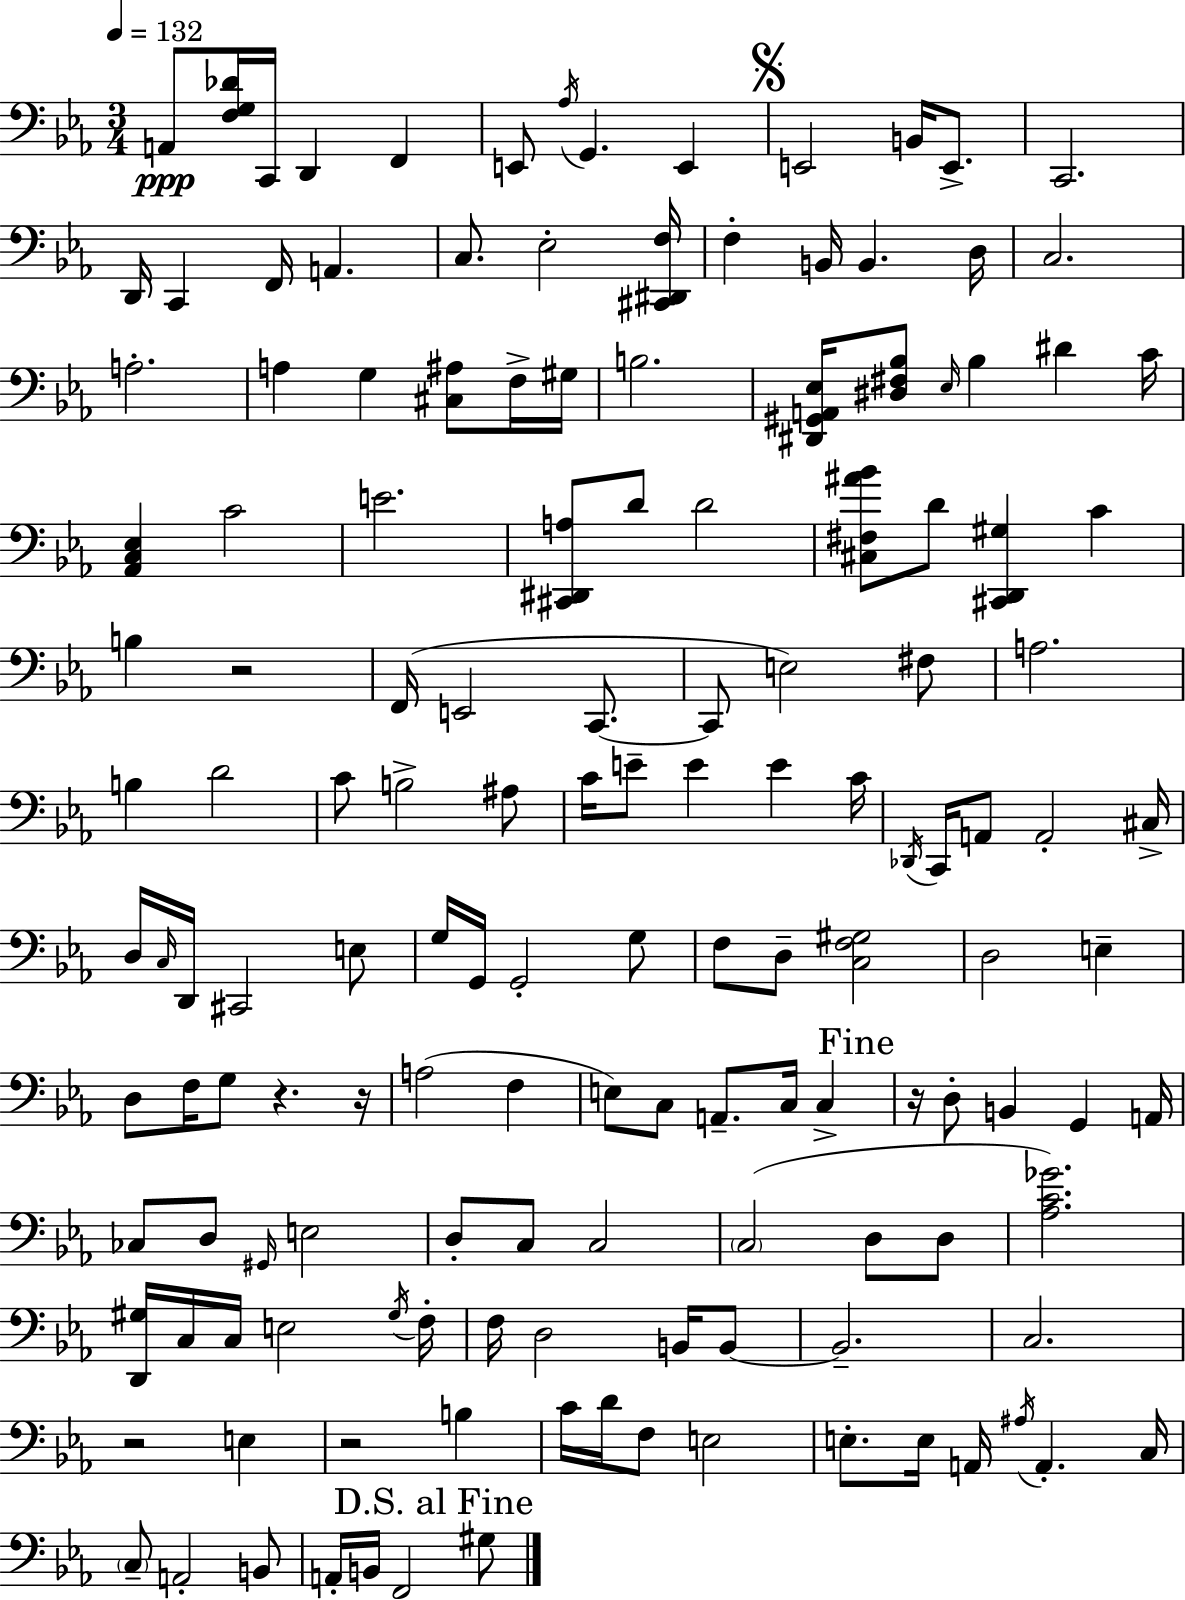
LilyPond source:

{
  \clef bass
  \numericTimeSignature
  \time 3/4
  \key ees \major
  \tempo 4 = 132
  a,8\ppp <f g des'>16 c,16 d,4 f,4 | e,8 \acciaccatura { aes16 } g,4. e,4 | \mark \markup { \musicglyph "scripts.segno" } e,2 b,16 e,8.-> | c,2. | \break d,16 c,4 f,16 a,4. | c8. ees2-. <cis, dis, f>16 | f4-. b,16 b,4. d16 | c2. | \break a2.-. | a4 g4 <cis ais>8 f16-> gis16 | b2. | <dis, gis, a, ees>16 <dis fis bes>8 \grace { ees16 } bes4 dis'4 c'16 | \break <aes, c ees>4 c'2 | e'2. | <cis, dis, a>8 d'8 d'2 | <cis fis ais' bes'>8 d'8 <cis, d, gis>4 c'4 | \break b4 r2 | f,16( e,2 c,8.~ | c,8 e2) fis8 | a2. | \break b4 d'2 | c'8 b2-> ais8 | c'16 e'8-- e'4 e'4 c'16 | \acciaccatura { des,16 } c,16 a,8 a,2-. cis16-> | \break d16 \grace { c16 } d,16 cis,2 e8 | g16 g,16 g,2-. g8 | f8 d8-- <c f gis>2 | d2 e4-- | \break d8 f16 g8 r4. r16 | a2( f4 | e8) c8 a,8.-- c16 c4-> | \once \override Score.RehearsalMark.break-visibility = #begin-of-line-invisible \once \override Score.RehearsalMark.self-alignment-X = #RIGHT \mark "Fine" r16 d8-. b,4 g,4 a,16 | \break ces8 d8 \grace { gis,16 } e2 | d8-. c8 c2 | \parenthesize c2( d8 d8 | <aes c' ges'>2.) | \break <d, gis>16 c16 c16 e2 \acciaccatura { gis16 } f16-. | f16 d2 b,16 b,8~ | b,2.-- | c2. | \break r2 e4 | r2 b4 | c'16 d'16 f8 e2 | e8.-. e16 a,16 \acciaccatura { ais16 } a,4.-. c16 | \break \parenthesize c8-- a,2-. b,8 | a,16-. b,16 f,2 gis8 | \once \override Score.RehearsalMark.break-visibility = #begin-of-line-invisible \once \override Score.RehearsalMark.self-alignment-X = #RIGHT \mark "D.S. al Fine" \bar "|."
}